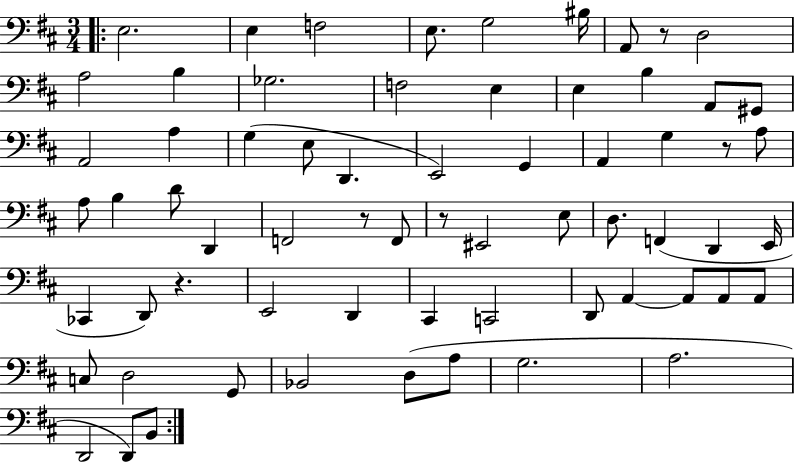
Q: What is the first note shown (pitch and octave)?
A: E3